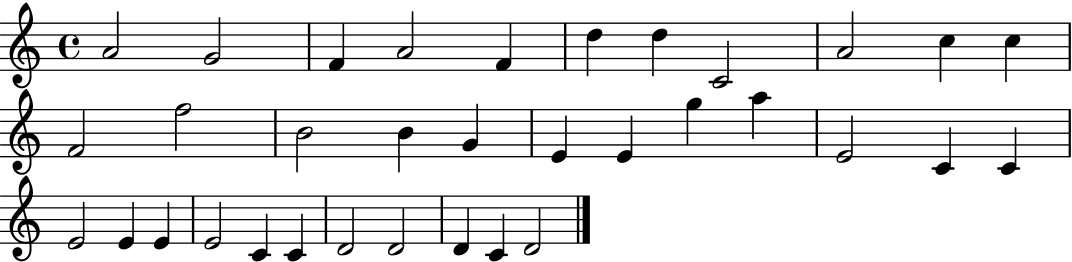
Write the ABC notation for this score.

X:1
T:
M:C
L:1/8
K:C
A4 G4 | F2 A4 F2 | d2 d2 C4 | A4 c2 c2 |
F4 f4 | B4 B2 G2 | E2 E2 g2 a2 | E4 C2 C2 |
E4 E2 E2 | E4 C2 C2 | D4 D4 | D2 C2 D4 |]